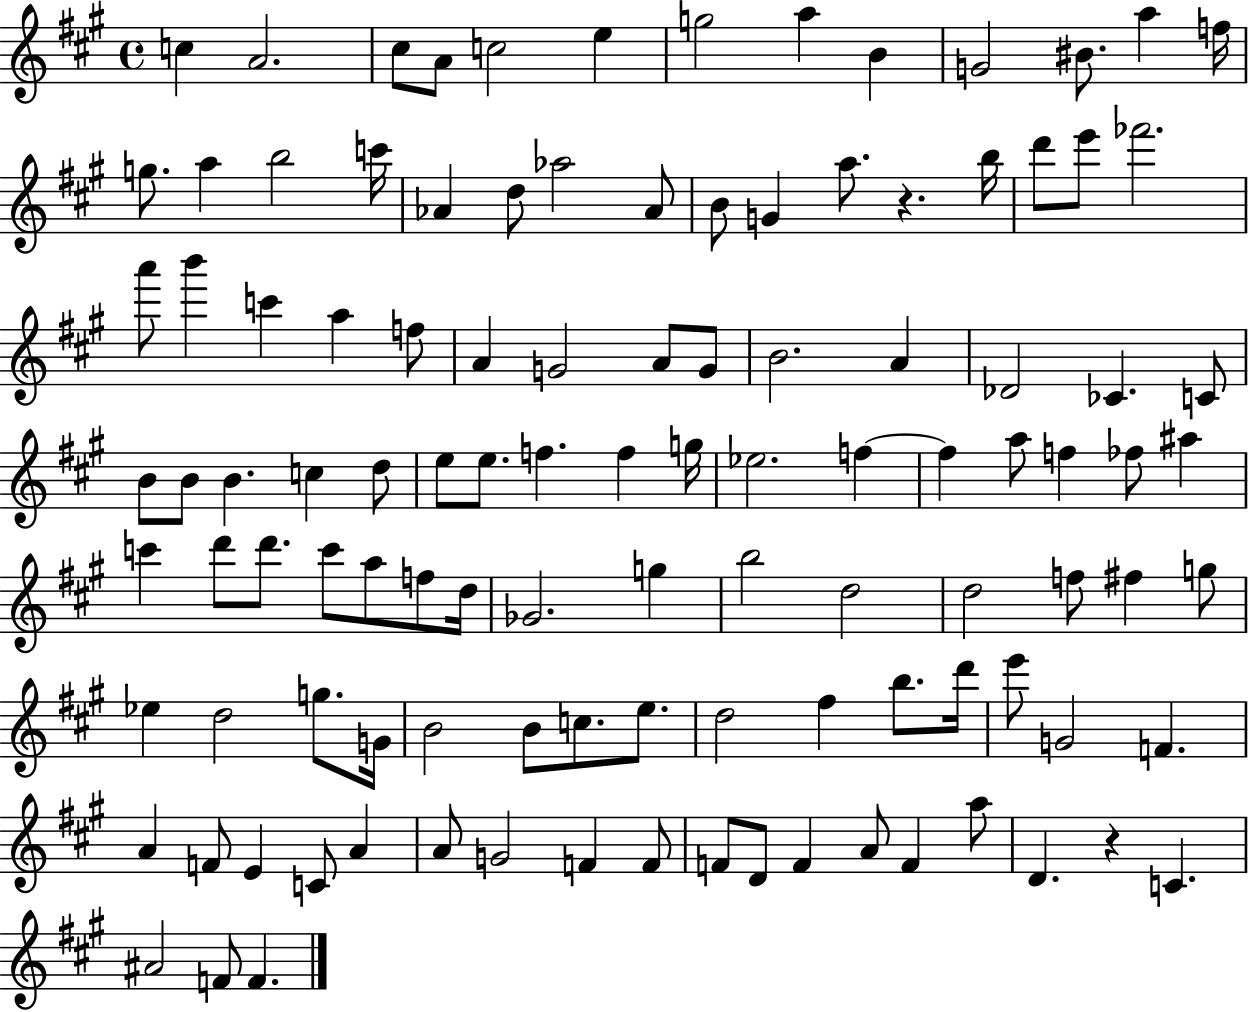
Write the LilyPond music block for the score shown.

{
  \clef treble
  \time 4/4
  \defaultTimeSignature
  \key a \major
  c''4 a'2. | cis''8 a'8 c''2 e''4 | g''2 a''4 b'4 | g'2 bis'8. a''4 f''16 | \break g''8. a''4 b''2 c'''16 | aes'4 d''8 aes''2 aes'8 | b'8 g'4 a''8. r4. b''16 | d'''8 e'''8 fes'''2. | \break a'''8 b'''4 c'''4 a''4 f''8 | a'4 g'2 a'8 g'8 | b'2. a'4 | des'2 ces'4. c'8 | \break b'8 b'8 b'4. c''4 d''8 | e''8 e''8. f''4. f''4 g''16 | ees''2. f''4~ | f''4 a''8 f''4 fes''8 ais''4 | \break c'''4 d'''8 d'''8. c'''8 a''8 f''8 d''16 | ges'2. g''4 | b''2 d''2 | d''2 f''8 fis''4 g''8 | \break ees''4 d''2 g''8. g'16 | b'2 b'8 c''8. e''8. | d''2 fis''4 b''8. d'''16 | e'''8 g'2 f'4. | \break a'4 f'8 e'4 c'8 a'4 | a'8 g'2 f'4 f'8 | f'8 d'8 f'4 a'8 f'4 a''8 | d'4. r4 c'4. | \break ais'2 f'8 f'4. | \bar "|."
}